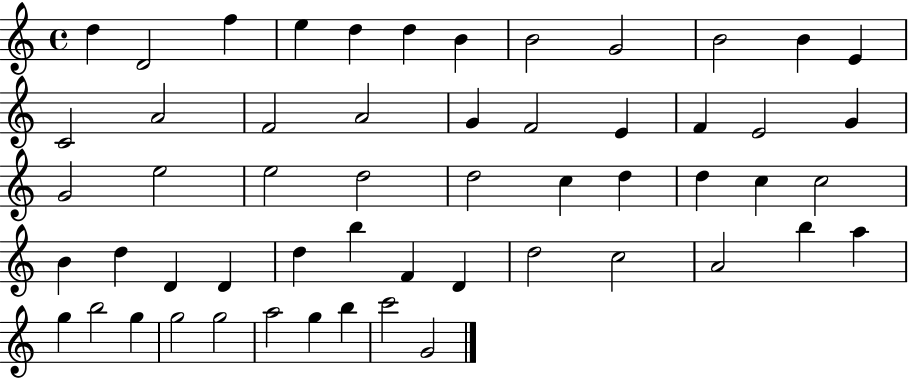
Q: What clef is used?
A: treble